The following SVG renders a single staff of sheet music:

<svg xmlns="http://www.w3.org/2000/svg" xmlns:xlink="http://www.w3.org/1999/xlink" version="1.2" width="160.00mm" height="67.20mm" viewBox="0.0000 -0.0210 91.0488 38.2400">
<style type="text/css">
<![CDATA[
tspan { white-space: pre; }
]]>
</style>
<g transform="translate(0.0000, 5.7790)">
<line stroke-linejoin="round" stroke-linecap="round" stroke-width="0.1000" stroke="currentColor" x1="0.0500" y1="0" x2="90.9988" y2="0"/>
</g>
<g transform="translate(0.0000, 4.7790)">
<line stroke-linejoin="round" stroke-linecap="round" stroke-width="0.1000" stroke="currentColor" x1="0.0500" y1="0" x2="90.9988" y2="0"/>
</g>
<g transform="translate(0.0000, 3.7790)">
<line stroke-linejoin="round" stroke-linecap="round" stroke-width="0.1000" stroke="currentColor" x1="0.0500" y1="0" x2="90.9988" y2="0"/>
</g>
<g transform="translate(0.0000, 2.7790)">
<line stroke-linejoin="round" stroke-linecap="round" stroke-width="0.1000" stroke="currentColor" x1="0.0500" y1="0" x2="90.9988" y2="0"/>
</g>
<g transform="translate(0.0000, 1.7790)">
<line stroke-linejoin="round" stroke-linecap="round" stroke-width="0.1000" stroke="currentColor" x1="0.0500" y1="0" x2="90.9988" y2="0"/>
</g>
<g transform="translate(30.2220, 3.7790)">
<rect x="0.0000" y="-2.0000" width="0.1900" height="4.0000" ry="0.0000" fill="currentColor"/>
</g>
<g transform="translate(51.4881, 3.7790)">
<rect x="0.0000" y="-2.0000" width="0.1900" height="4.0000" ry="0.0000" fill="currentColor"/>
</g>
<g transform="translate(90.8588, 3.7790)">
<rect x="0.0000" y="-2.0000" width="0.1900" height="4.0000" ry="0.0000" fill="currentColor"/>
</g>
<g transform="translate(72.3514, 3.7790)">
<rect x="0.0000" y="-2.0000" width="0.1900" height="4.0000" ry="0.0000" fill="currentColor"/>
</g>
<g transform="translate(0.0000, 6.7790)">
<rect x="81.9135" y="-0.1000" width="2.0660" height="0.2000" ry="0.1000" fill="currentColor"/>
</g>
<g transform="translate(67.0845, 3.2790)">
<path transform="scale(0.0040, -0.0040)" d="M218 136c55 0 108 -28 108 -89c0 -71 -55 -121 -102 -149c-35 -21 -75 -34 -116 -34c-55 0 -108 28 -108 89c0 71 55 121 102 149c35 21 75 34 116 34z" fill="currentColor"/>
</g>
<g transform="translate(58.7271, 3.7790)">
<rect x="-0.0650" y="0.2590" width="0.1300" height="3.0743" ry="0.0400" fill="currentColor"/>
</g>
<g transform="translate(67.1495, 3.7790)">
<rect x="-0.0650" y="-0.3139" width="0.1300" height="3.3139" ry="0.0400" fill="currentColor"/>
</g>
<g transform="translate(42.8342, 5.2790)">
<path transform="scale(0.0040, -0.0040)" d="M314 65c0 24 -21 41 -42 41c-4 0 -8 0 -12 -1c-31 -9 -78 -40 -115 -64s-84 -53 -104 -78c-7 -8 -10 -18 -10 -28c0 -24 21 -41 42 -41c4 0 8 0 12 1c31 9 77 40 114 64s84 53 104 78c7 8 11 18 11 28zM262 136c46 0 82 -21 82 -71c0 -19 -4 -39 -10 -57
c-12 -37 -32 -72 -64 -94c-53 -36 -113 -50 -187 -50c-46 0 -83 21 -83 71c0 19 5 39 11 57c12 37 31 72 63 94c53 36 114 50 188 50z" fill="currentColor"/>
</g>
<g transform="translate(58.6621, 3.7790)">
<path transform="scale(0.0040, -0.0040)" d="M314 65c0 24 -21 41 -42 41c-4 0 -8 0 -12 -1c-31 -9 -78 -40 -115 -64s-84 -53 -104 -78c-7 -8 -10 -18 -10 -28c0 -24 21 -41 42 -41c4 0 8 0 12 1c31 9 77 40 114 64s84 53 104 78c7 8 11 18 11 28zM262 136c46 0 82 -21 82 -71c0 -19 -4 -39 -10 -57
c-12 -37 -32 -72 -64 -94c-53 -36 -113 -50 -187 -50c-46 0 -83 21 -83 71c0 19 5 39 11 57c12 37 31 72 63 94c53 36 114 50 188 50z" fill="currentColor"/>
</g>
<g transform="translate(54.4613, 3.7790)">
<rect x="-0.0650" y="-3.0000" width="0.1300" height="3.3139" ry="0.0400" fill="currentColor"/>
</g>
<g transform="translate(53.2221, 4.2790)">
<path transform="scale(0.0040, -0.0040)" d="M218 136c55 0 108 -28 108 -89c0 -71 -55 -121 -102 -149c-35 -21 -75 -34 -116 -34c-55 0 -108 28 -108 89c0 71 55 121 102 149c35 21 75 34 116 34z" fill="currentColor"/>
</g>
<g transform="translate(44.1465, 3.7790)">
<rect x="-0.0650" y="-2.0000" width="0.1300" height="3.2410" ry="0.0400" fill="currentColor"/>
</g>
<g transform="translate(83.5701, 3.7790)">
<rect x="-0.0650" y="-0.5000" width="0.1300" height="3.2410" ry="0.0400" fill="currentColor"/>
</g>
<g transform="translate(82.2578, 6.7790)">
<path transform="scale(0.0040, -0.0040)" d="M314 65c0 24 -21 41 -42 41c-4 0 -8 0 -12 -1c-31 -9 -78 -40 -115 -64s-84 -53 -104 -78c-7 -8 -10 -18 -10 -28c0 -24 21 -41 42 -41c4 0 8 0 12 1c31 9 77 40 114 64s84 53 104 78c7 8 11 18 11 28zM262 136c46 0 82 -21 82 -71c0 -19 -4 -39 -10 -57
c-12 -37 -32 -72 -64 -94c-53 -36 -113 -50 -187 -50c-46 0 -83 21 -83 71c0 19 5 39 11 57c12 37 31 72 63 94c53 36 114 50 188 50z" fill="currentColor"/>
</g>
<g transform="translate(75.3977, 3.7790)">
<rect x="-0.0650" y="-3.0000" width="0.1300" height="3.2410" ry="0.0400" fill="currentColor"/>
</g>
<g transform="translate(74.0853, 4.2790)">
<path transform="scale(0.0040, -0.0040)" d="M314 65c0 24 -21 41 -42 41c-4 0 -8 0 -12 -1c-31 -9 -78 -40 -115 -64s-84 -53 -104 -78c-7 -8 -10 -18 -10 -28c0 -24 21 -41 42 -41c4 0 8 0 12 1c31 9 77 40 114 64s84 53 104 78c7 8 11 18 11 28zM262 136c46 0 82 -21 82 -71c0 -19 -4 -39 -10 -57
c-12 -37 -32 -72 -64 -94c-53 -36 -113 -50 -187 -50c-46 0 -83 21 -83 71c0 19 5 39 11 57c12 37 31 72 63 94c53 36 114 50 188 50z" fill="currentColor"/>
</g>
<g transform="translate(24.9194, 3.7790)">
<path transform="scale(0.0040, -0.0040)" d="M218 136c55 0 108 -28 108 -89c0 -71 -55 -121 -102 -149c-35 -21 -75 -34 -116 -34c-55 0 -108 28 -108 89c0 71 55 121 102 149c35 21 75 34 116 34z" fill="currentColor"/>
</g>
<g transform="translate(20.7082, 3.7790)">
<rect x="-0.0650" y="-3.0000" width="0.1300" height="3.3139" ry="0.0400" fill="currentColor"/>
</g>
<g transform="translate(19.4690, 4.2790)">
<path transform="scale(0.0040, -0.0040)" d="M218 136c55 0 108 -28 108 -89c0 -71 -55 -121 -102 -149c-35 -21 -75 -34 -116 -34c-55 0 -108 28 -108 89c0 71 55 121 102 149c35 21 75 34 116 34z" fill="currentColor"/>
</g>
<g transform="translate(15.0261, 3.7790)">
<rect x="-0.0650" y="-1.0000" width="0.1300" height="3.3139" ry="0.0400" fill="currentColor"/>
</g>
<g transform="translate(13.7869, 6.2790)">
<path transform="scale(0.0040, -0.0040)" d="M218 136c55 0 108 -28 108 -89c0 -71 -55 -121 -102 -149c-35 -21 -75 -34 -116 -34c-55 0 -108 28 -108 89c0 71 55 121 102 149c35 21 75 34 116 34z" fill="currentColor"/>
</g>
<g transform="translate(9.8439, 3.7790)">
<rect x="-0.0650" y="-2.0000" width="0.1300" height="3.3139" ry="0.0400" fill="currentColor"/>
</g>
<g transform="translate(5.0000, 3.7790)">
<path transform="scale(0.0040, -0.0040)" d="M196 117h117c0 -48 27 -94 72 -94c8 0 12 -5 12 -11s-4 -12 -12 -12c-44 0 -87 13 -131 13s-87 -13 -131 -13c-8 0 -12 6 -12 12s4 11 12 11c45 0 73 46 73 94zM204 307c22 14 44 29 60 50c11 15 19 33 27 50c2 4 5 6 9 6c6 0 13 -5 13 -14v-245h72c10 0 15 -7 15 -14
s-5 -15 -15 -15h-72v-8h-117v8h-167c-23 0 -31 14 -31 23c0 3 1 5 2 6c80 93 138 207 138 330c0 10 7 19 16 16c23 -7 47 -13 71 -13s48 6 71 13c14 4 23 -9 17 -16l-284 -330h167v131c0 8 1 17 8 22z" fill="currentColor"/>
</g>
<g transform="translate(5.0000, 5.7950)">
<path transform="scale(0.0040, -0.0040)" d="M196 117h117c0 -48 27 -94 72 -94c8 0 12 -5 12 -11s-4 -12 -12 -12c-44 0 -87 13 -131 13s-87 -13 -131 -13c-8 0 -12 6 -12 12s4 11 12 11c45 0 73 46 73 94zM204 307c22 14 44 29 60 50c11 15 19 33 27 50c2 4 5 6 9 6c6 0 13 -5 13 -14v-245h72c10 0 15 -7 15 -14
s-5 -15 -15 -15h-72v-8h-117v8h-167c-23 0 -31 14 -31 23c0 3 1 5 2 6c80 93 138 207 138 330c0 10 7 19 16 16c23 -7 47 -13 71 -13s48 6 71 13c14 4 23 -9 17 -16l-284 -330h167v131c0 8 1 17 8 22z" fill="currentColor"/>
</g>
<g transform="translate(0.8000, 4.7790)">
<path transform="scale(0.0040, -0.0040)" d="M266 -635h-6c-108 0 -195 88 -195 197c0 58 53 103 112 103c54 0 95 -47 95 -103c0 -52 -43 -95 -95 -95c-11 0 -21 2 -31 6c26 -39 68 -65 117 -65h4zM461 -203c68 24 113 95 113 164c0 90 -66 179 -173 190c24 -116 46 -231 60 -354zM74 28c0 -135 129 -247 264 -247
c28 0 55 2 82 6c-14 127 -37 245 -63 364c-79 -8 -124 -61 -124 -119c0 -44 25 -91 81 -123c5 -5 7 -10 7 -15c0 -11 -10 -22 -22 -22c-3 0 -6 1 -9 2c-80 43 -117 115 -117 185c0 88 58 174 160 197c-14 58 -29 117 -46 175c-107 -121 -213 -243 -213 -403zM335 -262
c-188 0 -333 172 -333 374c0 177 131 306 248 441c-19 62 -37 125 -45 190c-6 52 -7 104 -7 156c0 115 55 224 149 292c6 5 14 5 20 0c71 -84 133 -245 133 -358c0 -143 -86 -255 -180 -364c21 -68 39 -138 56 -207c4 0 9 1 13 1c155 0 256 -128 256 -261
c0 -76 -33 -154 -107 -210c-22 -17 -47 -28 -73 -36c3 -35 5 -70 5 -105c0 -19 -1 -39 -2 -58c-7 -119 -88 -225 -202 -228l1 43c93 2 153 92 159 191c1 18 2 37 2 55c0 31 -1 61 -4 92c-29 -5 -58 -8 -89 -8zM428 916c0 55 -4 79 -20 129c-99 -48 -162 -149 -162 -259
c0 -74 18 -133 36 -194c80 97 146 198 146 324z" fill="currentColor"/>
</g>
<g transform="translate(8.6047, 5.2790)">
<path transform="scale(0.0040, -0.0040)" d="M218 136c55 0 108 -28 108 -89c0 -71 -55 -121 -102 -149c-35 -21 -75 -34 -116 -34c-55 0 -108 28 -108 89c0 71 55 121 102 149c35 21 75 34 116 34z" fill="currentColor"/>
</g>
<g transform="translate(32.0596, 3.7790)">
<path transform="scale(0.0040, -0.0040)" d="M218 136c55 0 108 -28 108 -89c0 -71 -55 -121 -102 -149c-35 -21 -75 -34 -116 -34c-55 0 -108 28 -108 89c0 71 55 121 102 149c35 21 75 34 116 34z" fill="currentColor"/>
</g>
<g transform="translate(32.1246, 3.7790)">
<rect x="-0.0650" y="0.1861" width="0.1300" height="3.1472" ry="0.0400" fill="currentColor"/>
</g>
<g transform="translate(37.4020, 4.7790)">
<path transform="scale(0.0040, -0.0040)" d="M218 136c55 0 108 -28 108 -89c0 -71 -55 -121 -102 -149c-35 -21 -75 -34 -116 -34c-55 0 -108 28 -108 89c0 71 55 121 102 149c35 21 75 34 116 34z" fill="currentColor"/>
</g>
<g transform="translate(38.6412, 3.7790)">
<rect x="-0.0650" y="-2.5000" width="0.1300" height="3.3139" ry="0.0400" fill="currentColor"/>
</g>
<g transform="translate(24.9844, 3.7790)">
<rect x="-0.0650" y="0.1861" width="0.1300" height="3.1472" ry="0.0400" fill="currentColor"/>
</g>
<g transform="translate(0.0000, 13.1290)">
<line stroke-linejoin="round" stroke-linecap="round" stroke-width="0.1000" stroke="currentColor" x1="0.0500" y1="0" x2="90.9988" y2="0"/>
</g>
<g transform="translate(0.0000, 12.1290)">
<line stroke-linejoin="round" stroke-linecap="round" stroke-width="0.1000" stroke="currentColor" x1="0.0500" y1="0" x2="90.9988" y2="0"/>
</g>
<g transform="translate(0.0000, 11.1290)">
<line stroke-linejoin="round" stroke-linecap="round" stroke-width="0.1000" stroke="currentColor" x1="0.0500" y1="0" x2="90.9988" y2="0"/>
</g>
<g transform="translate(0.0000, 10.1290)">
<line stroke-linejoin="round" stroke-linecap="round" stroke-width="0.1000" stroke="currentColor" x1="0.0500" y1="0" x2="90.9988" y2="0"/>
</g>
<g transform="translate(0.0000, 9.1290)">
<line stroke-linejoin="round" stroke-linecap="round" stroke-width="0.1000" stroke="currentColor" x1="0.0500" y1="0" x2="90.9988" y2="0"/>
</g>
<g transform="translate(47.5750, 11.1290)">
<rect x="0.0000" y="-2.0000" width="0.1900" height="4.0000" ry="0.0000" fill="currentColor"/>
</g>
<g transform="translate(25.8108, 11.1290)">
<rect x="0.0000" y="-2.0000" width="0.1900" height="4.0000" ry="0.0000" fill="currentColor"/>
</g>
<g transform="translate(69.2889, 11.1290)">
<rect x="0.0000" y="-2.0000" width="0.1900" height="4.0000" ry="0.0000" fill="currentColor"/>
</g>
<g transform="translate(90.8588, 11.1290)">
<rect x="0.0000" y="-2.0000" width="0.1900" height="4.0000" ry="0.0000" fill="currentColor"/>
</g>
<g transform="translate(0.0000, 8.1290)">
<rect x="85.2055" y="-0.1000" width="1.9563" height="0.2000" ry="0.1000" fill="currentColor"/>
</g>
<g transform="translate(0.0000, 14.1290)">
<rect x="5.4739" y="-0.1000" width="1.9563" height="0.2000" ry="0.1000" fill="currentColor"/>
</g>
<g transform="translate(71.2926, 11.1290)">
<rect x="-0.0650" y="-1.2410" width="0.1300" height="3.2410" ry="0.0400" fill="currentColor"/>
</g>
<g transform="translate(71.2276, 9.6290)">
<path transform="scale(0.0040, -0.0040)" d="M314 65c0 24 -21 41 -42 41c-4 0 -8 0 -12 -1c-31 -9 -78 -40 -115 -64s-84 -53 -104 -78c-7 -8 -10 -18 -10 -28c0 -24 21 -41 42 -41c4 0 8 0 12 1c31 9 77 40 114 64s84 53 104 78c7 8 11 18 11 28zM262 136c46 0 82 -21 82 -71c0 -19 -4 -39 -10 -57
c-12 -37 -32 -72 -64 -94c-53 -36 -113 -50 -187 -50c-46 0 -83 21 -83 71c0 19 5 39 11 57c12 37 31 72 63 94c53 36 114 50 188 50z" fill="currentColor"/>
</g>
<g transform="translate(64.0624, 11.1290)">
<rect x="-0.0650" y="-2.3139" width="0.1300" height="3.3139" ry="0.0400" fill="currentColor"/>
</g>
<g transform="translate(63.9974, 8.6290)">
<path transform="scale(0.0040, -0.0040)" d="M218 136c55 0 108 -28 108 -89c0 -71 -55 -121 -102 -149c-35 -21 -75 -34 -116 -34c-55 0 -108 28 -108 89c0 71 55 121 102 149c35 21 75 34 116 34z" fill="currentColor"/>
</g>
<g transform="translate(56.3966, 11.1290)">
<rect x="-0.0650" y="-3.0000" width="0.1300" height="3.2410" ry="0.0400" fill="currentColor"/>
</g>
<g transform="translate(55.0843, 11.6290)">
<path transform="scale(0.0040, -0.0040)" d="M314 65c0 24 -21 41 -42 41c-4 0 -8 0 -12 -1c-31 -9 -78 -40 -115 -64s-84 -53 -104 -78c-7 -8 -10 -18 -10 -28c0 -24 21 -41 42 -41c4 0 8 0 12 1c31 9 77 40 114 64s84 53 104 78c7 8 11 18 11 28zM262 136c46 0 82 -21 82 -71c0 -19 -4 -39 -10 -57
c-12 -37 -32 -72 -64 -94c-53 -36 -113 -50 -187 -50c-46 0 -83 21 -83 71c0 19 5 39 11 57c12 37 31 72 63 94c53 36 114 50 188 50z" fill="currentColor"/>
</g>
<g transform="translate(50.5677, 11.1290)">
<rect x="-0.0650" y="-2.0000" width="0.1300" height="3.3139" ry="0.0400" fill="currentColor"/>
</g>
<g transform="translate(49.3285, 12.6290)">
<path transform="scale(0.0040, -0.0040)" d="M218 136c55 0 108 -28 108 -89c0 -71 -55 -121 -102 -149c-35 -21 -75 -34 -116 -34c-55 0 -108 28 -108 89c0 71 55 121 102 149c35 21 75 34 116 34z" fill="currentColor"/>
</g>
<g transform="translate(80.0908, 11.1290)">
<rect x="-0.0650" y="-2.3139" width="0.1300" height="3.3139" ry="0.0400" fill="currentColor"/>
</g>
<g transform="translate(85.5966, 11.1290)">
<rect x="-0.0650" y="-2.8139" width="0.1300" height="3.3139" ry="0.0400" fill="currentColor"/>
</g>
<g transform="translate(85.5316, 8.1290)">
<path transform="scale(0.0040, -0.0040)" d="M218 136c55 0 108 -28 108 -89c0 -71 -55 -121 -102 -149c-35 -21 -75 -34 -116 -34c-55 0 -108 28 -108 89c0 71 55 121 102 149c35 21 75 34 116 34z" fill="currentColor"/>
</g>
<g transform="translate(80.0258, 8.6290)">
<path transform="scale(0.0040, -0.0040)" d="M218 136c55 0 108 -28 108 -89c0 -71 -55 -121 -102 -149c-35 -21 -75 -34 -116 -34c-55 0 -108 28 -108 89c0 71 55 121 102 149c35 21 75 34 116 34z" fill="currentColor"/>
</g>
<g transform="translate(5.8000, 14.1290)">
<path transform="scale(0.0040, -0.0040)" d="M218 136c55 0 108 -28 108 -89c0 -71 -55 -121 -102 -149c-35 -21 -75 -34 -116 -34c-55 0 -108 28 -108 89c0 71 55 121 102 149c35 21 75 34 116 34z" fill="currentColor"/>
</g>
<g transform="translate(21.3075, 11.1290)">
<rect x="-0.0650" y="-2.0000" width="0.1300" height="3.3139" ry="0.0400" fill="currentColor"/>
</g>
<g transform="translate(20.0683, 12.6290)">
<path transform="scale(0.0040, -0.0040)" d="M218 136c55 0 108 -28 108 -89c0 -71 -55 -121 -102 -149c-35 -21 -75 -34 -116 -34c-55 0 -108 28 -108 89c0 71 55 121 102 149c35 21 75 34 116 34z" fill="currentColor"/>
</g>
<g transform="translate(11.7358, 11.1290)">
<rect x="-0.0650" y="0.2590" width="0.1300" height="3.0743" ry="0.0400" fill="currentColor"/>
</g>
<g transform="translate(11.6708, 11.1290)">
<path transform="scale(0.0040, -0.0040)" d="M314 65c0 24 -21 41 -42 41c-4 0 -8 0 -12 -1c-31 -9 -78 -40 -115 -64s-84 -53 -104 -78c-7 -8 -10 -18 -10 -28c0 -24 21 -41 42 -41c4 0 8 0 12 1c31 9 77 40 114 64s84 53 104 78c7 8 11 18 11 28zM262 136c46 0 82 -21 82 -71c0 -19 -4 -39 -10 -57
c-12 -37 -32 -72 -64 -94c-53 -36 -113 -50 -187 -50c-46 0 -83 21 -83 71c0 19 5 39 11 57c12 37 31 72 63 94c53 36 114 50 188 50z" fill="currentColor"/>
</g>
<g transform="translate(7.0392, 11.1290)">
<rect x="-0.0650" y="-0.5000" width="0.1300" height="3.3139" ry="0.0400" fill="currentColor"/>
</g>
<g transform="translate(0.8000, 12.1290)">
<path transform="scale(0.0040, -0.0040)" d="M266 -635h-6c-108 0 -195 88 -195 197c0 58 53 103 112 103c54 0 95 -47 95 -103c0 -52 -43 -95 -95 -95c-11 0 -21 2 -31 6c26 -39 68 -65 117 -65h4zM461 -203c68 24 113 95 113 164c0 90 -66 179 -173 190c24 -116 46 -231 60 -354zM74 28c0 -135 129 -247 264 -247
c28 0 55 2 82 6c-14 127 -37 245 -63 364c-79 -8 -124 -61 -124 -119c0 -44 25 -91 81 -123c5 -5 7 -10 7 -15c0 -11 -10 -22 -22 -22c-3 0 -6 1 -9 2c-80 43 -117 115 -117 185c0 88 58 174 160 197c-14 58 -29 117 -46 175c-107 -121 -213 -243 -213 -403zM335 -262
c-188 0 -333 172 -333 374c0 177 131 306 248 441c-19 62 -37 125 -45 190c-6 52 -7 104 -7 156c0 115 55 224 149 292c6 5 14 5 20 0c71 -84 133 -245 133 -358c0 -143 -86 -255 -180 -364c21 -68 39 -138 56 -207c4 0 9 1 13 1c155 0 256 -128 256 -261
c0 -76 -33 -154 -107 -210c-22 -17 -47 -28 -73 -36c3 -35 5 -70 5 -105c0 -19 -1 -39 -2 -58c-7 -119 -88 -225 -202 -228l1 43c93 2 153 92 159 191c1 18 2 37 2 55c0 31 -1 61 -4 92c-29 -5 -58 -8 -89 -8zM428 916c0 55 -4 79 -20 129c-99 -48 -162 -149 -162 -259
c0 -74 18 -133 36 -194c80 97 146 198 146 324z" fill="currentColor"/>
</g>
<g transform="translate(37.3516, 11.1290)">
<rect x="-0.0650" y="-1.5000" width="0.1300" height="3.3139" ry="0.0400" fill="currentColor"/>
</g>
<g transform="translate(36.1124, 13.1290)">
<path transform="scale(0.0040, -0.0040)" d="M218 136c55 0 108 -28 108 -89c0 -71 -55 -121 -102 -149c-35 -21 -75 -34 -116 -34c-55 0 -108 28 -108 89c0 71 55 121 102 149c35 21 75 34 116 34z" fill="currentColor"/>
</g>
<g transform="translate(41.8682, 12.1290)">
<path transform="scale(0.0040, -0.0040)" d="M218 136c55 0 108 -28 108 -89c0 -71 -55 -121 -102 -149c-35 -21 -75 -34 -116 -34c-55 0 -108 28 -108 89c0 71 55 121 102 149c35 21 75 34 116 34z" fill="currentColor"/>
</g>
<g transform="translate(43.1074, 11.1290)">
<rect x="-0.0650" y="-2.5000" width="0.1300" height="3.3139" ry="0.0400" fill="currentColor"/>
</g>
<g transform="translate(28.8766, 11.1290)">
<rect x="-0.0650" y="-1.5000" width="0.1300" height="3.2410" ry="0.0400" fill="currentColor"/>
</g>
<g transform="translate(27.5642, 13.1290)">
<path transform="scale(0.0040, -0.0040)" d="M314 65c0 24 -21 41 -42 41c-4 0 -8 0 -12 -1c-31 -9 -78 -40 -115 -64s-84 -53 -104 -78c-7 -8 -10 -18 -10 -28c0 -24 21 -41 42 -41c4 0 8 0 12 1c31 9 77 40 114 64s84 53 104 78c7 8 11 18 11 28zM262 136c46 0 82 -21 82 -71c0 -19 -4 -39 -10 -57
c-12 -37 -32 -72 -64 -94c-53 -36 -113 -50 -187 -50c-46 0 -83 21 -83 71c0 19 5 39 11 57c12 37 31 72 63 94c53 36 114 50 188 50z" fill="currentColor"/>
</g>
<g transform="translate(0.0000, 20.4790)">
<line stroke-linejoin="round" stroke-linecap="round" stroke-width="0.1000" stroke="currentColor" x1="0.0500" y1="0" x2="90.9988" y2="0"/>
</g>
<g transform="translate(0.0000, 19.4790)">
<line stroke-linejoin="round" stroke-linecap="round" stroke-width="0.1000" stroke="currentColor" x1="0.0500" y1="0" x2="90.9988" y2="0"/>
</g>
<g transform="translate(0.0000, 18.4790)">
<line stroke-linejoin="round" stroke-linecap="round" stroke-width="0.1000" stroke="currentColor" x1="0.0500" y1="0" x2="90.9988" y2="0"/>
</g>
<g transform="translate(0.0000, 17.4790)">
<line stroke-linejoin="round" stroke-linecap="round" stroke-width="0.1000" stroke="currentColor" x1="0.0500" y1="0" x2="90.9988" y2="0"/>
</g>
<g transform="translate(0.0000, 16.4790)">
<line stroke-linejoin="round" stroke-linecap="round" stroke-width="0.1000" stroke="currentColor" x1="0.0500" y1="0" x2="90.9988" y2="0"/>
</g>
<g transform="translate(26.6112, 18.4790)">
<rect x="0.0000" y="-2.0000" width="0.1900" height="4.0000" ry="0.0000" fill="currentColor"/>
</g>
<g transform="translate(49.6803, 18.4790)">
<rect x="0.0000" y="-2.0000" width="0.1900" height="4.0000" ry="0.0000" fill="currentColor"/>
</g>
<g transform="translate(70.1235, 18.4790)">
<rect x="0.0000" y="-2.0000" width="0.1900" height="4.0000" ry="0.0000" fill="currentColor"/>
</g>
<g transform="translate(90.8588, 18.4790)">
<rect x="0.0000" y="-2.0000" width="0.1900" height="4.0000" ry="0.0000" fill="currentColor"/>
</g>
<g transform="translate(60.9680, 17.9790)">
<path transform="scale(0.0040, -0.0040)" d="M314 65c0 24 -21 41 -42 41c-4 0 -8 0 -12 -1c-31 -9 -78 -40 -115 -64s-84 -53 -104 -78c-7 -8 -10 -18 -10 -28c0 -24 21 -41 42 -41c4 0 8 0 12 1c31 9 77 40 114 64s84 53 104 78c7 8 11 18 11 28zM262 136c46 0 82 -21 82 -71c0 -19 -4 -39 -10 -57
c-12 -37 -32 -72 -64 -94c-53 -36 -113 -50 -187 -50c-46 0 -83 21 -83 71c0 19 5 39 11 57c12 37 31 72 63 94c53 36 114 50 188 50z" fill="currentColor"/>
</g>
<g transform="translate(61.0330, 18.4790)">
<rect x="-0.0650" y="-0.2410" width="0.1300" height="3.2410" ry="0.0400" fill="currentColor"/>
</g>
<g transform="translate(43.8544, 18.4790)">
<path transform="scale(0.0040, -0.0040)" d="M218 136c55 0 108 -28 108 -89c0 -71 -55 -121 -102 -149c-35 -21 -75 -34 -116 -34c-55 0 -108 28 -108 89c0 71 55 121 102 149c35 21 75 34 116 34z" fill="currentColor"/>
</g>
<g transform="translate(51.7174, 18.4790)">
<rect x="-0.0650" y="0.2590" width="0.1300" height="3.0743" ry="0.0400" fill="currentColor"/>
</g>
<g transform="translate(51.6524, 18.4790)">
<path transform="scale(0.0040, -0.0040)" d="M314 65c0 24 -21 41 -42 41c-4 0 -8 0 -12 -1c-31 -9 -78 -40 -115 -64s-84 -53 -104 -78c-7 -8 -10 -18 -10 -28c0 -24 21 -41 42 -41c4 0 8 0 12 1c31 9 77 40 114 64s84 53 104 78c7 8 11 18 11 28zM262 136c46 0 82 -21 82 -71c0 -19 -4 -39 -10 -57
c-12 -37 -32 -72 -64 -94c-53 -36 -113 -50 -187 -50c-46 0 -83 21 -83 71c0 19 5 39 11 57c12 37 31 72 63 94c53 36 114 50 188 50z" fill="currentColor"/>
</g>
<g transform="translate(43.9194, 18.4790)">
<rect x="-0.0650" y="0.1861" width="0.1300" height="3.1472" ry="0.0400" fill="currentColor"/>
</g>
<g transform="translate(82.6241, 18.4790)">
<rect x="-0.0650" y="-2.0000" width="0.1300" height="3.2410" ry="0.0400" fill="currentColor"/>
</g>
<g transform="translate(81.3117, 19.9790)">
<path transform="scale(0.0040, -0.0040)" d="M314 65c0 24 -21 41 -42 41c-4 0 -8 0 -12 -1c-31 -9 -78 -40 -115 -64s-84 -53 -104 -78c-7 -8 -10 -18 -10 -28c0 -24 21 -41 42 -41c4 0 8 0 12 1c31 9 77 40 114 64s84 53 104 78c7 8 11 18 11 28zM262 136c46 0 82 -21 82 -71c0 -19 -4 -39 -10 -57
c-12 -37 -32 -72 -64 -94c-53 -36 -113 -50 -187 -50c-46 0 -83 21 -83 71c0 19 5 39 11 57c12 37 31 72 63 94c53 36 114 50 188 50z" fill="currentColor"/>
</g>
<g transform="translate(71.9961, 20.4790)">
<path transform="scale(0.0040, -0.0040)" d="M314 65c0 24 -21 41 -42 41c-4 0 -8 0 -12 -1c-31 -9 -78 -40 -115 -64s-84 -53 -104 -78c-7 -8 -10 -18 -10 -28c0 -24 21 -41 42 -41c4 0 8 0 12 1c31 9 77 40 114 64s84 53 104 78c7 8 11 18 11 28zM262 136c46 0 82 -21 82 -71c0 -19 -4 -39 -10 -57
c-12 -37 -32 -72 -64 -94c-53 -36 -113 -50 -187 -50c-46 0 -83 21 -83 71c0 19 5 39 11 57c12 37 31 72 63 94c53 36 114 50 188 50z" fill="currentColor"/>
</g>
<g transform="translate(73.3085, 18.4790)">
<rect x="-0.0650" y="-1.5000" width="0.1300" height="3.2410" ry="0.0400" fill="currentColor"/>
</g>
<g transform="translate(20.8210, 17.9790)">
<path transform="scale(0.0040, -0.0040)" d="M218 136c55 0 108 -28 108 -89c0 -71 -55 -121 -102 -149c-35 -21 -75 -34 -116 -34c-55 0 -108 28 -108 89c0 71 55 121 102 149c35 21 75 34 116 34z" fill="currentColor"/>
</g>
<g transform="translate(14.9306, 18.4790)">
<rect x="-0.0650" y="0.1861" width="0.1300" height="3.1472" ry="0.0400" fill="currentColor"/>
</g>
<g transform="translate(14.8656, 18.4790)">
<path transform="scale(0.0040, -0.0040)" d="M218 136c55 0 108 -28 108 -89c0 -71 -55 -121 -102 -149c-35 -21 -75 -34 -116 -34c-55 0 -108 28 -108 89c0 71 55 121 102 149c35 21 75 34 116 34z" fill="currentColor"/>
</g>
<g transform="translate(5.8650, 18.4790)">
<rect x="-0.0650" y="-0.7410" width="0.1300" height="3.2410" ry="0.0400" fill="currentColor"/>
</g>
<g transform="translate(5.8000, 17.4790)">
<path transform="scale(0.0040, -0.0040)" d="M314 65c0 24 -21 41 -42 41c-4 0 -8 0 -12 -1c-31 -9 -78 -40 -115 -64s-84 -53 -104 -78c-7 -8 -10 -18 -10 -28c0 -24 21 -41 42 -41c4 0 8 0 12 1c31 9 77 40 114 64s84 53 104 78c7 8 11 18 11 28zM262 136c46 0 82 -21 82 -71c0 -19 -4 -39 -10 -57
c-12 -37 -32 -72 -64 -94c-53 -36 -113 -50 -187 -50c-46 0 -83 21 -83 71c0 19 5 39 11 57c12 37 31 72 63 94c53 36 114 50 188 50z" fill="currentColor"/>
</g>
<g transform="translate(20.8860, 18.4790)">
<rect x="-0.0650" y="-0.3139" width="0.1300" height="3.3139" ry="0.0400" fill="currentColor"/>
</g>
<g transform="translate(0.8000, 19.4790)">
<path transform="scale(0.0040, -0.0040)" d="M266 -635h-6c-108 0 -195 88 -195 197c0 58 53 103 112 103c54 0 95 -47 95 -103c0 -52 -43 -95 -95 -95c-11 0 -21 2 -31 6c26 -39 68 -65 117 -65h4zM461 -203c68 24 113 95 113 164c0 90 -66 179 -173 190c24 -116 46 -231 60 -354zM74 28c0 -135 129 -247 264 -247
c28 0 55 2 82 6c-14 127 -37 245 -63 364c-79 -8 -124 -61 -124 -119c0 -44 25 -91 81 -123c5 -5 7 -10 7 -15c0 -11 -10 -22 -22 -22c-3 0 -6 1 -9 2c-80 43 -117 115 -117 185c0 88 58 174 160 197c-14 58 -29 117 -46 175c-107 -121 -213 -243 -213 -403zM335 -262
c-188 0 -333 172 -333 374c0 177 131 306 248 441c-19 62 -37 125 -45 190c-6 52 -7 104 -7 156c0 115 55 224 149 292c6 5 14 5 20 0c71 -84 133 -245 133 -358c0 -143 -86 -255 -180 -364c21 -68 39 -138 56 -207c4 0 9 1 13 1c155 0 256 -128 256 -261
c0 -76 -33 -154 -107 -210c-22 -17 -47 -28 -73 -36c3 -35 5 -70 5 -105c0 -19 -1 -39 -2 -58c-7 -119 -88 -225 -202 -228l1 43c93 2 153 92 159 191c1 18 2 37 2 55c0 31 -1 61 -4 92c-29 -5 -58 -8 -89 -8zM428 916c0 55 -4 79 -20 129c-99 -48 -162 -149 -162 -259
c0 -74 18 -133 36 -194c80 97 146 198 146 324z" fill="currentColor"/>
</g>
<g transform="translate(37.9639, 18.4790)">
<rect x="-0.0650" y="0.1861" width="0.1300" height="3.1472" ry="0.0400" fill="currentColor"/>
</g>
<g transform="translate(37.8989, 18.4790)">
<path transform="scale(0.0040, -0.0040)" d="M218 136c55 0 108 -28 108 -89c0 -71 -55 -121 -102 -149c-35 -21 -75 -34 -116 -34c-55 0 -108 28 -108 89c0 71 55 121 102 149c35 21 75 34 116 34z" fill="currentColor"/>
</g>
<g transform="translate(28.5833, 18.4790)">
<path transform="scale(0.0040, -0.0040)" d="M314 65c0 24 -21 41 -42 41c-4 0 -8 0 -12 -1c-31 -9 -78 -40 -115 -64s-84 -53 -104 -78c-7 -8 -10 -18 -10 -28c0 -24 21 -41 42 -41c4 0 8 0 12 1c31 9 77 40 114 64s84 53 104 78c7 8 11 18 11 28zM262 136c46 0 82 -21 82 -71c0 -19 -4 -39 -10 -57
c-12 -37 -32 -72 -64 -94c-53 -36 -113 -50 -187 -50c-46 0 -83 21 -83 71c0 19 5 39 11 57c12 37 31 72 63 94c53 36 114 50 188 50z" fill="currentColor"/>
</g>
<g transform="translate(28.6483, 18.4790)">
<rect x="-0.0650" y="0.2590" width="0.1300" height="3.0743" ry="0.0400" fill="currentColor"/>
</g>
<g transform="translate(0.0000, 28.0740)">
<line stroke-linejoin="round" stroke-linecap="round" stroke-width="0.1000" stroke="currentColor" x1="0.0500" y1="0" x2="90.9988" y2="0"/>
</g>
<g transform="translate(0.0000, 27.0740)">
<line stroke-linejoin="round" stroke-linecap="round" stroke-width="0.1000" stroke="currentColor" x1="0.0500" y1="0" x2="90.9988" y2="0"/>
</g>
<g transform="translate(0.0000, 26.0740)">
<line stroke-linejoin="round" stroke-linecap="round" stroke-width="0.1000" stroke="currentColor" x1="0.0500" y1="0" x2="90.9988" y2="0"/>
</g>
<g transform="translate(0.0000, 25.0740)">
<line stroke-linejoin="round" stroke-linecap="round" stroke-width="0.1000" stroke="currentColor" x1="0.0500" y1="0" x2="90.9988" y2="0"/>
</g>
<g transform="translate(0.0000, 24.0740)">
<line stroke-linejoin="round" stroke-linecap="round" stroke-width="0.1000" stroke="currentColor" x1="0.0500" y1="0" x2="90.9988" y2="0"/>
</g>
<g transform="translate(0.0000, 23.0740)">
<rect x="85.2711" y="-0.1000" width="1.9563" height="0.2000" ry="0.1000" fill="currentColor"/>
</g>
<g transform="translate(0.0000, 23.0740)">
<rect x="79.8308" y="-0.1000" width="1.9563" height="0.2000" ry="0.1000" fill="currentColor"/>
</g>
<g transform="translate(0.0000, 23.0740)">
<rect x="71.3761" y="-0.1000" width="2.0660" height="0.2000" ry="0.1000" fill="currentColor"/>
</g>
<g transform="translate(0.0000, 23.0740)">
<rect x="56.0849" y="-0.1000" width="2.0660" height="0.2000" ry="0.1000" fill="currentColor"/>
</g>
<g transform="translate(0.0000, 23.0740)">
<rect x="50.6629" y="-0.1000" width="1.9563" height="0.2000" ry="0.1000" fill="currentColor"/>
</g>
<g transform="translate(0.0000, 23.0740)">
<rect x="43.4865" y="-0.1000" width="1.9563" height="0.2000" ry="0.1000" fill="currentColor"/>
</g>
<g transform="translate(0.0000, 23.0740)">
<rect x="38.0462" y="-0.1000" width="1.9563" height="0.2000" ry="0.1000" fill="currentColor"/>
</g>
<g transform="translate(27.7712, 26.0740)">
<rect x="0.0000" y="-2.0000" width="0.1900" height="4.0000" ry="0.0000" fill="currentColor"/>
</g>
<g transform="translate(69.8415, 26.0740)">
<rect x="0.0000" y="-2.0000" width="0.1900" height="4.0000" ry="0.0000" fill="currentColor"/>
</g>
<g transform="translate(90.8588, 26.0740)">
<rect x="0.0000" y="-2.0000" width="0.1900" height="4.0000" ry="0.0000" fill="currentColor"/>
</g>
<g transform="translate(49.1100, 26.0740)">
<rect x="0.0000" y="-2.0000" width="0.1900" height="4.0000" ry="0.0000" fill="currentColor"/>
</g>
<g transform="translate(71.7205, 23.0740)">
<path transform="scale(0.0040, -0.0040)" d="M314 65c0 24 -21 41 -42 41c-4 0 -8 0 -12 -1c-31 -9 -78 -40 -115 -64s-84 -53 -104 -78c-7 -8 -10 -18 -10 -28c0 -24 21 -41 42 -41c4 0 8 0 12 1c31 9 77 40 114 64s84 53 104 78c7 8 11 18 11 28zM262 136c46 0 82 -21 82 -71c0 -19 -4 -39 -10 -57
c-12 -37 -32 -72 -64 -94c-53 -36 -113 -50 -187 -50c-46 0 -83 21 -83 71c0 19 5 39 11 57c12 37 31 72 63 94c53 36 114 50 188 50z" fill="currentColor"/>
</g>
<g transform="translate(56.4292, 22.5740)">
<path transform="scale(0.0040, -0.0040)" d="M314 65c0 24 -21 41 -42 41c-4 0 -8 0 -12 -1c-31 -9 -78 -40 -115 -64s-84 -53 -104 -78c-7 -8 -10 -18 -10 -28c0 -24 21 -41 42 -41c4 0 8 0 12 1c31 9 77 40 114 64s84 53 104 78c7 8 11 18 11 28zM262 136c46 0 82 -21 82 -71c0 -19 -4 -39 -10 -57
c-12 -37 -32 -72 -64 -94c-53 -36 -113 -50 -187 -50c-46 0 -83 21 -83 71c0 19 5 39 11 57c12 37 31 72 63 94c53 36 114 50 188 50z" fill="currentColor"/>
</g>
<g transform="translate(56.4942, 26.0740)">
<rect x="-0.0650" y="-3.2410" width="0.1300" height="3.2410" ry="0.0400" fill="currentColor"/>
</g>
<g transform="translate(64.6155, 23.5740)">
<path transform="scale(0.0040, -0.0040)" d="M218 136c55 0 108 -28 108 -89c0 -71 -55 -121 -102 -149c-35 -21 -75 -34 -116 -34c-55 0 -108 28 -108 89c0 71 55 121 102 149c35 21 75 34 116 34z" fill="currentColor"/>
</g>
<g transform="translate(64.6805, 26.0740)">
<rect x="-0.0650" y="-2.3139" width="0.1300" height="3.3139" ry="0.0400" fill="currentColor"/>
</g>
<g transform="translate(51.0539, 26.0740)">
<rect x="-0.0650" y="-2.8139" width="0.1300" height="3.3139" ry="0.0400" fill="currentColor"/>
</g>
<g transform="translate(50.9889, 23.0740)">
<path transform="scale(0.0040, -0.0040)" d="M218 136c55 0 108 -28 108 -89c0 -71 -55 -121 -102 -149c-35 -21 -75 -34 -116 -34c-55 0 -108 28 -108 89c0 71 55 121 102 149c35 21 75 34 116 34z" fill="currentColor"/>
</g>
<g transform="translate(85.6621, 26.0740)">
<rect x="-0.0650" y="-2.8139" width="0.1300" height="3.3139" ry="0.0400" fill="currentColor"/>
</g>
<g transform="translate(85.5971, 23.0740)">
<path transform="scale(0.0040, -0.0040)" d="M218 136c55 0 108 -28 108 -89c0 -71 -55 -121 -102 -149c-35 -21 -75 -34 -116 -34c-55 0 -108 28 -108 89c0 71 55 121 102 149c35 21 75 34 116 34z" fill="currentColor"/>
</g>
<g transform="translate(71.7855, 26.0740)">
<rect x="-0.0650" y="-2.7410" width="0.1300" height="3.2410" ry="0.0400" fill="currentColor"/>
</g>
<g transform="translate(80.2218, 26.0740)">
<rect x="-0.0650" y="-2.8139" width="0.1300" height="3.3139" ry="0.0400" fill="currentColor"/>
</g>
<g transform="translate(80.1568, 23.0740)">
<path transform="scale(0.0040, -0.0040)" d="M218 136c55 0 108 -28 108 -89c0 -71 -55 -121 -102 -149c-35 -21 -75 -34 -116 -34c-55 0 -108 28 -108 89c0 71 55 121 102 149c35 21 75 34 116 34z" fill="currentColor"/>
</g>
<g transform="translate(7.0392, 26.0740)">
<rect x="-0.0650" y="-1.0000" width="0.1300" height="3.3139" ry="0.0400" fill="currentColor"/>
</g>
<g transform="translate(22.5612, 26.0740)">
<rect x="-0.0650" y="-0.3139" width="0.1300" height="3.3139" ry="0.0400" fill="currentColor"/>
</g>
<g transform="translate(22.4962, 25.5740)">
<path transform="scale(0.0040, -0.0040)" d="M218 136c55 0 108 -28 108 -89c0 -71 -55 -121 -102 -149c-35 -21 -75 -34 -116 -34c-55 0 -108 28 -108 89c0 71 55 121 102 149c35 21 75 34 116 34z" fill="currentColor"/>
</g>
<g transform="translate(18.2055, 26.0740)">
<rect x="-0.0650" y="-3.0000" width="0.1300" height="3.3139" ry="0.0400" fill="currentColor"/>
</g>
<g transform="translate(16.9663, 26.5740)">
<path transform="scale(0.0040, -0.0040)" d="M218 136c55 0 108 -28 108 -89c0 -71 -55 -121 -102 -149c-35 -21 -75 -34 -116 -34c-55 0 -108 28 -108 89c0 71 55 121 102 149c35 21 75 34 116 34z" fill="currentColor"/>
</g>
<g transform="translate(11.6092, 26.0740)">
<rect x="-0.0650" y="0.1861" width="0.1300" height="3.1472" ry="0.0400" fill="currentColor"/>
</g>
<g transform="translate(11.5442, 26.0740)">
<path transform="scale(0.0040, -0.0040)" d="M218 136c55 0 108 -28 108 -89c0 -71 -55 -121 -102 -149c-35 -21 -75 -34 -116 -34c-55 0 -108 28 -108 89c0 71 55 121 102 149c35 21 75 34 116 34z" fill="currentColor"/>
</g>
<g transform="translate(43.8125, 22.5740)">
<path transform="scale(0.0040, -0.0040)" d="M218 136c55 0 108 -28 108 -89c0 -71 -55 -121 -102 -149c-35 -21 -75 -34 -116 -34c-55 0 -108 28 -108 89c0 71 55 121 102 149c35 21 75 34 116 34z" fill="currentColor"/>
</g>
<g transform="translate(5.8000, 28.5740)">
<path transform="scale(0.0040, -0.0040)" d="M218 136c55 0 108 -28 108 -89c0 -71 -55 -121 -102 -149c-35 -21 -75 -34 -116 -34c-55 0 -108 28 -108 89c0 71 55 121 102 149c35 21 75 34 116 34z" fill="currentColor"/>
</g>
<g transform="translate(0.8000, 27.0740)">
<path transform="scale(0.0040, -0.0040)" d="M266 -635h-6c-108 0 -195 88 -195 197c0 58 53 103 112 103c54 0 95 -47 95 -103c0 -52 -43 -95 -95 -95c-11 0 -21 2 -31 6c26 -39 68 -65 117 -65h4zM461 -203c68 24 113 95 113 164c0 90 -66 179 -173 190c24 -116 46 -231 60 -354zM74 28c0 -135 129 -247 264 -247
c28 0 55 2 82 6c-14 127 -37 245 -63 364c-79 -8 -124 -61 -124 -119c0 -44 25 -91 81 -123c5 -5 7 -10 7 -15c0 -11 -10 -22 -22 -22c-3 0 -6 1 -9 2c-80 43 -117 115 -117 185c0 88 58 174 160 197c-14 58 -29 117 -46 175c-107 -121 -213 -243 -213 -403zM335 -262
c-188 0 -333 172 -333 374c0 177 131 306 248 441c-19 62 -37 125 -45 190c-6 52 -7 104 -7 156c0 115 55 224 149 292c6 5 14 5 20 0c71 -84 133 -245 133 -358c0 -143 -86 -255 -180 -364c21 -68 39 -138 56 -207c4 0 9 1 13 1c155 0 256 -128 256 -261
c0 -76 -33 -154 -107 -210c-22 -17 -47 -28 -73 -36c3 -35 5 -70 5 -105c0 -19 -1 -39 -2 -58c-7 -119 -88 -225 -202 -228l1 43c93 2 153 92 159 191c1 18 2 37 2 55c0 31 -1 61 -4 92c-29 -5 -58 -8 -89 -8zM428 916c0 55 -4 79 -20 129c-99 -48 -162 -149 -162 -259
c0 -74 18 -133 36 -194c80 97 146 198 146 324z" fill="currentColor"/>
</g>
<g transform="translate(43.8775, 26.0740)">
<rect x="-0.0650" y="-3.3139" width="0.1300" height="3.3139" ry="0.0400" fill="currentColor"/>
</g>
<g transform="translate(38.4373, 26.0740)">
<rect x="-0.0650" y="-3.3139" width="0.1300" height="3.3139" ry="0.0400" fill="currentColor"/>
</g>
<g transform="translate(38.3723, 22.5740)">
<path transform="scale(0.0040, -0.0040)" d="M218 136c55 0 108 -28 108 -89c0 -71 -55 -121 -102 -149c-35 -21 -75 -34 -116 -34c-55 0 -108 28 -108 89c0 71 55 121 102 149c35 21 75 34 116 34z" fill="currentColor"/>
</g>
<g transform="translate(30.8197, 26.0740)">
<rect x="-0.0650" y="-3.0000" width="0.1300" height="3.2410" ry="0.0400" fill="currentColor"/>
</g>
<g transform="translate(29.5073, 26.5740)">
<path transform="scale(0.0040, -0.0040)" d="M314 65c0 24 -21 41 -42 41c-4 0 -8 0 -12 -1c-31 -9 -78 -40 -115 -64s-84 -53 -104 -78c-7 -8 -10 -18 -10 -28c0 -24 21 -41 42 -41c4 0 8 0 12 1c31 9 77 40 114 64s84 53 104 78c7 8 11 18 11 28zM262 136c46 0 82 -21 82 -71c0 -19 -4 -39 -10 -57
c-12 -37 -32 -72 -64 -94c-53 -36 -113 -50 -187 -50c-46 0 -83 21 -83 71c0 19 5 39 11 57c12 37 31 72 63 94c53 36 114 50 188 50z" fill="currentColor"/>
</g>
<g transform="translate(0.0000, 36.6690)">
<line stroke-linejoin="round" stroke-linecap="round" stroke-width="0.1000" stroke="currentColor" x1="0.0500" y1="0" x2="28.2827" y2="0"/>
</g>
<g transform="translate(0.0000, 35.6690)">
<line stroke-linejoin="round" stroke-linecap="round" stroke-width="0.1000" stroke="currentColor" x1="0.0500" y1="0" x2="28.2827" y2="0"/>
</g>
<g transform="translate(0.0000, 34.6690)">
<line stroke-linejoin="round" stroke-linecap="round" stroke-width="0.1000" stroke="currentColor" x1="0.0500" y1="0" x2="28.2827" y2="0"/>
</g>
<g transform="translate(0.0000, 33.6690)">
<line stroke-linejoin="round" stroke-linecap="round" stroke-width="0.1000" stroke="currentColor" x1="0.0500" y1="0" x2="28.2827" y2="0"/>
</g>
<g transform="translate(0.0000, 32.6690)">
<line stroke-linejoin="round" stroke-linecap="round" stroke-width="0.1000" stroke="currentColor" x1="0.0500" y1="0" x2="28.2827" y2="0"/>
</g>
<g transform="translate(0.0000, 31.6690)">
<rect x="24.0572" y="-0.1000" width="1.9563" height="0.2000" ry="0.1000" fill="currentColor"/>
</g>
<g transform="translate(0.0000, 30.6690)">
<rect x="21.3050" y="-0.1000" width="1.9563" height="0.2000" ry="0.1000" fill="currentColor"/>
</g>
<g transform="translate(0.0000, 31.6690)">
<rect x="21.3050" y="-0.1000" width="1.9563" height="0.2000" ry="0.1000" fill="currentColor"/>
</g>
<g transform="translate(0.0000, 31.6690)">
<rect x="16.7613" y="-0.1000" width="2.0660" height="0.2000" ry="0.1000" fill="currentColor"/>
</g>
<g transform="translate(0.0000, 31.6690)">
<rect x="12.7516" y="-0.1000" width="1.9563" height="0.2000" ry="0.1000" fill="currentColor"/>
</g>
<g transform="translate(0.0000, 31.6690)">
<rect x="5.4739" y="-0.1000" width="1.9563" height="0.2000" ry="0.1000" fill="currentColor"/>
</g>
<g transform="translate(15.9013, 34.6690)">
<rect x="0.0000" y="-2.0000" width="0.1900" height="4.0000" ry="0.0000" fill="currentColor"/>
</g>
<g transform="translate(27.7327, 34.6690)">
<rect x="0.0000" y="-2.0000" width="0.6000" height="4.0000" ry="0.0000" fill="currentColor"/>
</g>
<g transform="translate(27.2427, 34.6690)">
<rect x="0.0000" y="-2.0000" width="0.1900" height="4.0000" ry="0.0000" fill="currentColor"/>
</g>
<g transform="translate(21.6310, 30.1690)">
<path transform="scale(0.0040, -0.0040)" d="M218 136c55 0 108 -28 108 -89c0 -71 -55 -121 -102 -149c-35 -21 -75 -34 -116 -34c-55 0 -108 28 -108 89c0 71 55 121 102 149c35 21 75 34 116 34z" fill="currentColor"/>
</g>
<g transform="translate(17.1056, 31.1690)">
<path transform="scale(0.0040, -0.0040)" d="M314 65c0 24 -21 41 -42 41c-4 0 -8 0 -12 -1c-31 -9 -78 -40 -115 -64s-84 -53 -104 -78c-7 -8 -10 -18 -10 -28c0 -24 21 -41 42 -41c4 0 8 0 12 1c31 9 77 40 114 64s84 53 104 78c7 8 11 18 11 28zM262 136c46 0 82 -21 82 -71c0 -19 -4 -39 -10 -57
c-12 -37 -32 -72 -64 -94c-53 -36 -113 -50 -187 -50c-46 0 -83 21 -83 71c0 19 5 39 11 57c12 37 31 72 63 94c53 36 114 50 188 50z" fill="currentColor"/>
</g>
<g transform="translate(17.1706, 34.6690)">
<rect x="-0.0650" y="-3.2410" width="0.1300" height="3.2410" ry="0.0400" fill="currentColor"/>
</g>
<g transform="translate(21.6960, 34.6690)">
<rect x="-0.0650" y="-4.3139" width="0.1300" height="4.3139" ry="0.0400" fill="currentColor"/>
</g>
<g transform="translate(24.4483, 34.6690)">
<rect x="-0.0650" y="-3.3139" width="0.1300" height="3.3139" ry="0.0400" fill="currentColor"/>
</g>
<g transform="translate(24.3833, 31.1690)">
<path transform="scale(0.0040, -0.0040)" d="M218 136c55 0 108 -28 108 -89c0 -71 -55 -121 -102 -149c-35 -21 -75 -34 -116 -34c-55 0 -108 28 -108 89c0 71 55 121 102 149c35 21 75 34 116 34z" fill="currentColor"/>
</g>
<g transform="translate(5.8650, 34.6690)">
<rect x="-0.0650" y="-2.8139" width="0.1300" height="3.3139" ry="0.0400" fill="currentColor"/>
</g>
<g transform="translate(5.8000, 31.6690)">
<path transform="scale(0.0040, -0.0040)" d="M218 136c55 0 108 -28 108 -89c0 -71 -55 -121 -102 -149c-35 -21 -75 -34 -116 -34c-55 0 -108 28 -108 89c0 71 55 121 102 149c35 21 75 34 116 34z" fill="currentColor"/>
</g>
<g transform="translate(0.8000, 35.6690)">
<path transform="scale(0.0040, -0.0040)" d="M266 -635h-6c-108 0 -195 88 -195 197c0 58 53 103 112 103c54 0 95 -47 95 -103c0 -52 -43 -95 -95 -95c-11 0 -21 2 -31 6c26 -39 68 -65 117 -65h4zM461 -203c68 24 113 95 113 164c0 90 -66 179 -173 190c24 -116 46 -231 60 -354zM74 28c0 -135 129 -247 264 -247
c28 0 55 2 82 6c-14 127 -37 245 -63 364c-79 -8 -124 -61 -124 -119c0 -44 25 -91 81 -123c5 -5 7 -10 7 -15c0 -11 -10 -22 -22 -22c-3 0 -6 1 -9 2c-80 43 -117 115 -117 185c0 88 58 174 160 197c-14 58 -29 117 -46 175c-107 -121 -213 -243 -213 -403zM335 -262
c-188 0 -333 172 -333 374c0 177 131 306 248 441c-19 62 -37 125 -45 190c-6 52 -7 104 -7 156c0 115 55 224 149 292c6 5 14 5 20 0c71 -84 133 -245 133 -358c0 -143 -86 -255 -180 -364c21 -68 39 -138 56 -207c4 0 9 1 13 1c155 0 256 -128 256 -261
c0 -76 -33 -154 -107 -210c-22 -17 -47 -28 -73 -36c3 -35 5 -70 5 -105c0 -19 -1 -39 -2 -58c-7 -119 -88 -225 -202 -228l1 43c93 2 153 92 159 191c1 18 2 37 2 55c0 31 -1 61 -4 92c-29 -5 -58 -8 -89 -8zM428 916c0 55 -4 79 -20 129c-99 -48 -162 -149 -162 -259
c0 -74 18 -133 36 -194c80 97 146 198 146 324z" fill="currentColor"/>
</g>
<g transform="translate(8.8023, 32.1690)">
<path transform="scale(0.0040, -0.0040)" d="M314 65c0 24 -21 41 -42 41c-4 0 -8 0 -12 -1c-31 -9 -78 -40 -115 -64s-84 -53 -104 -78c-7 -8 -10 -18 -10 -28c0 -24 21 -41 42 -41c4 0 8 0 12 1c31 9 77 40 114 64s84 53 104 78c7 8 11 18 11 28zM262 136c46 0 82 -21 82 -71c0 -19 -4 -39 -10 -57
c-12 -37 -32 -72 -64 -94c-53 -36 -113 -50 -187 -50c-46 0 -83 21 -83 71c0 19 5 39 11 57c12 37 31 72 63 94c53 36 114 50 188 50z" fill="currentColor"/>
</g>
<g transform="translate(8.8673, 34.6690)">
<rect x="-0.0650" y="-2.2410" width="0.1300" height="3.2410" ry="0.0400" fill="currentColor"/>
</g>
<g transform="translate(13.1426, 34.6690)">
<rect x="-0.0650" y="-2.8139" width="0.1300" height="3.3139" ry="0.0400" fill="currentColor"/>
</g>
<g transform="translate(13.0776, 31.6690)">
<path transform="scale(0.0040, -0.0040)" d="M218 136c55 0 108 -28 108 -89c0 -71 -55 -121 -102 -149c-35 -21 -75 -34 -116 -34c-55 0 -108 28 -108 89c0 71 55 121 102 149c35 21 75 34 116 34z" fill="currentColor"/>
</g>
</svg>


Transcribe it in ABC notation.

X:1
T:
M:4/4
L:1/8
K:C
F2 D2 A2 B2 | B2 G2 F4 | A2 B4 c2 | A4 C4 |
C2 B4 F2 | E4 E2 G2 | F2 A4 g2 | e4 g2 a2 |
d4 B2 c2 | B4 B2 B2 | B4 c4 | E4 F4 |
D2 B2 A2 c2 | A4 b2 b2 | a2 b4 g2 | a4 a2 a2 |
a2 g4 a2 | b4 d'2 b2 |]